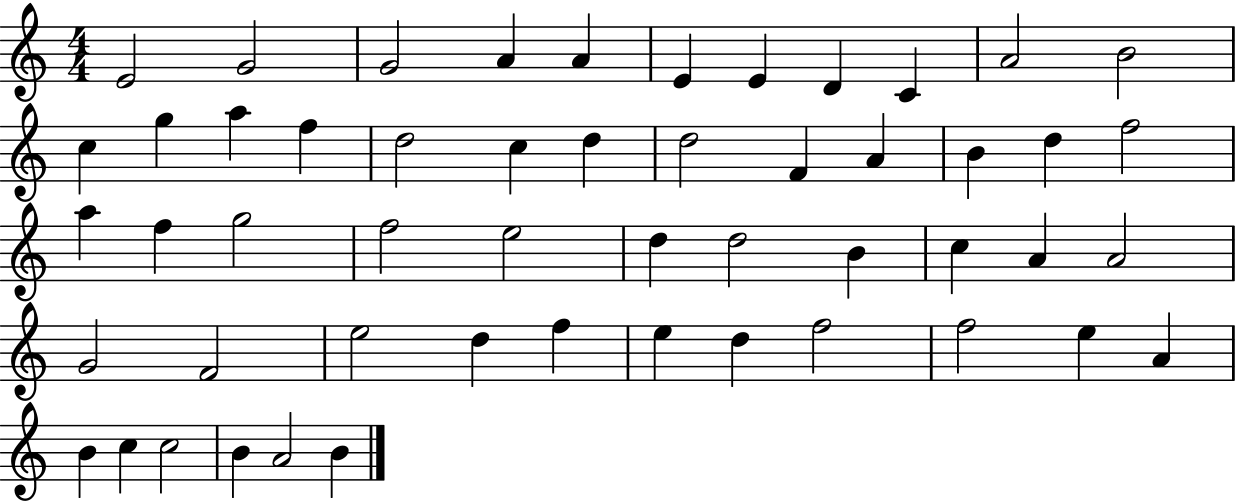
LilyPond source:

{
  \clef treble
  \numericTimeSignature
  \time 4/4
  \key c \major
  e'2 g'2 | g'2 a'4 a'4 | e'4 e'4 d'4 c'4 | a'2 b'2 | \break c''4 g''4 a''4 f''4 | d''2 c''4 d''4 | d''2 f'4 a'4 | b'4 d''4 f''2 | \break a''4 f''4 g''2 | f''2 e''2 | d''4 d''2 b'4 | c''4 a'4 a'2 | \break g'2 f'2 | e''2 d''4 f''4 | e''4 d''4 f''2 | f''2 e''4 a'4 | \break b'4 c''4 c''2 | b'4 a'2 b'4 | \bar "|."
}